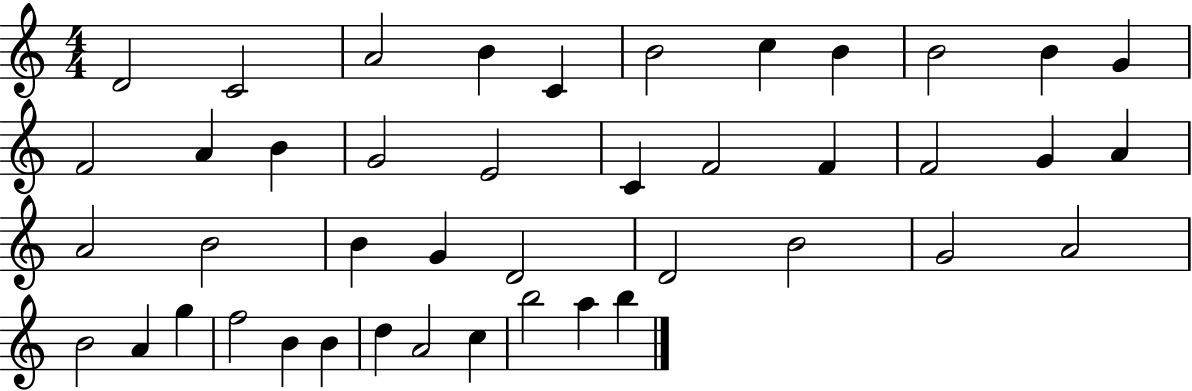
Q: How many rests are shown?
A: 0